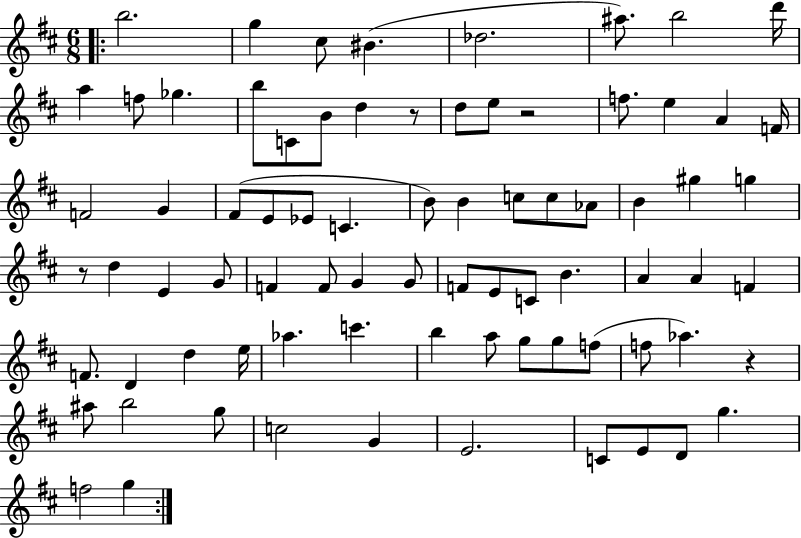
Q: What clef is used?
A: treble